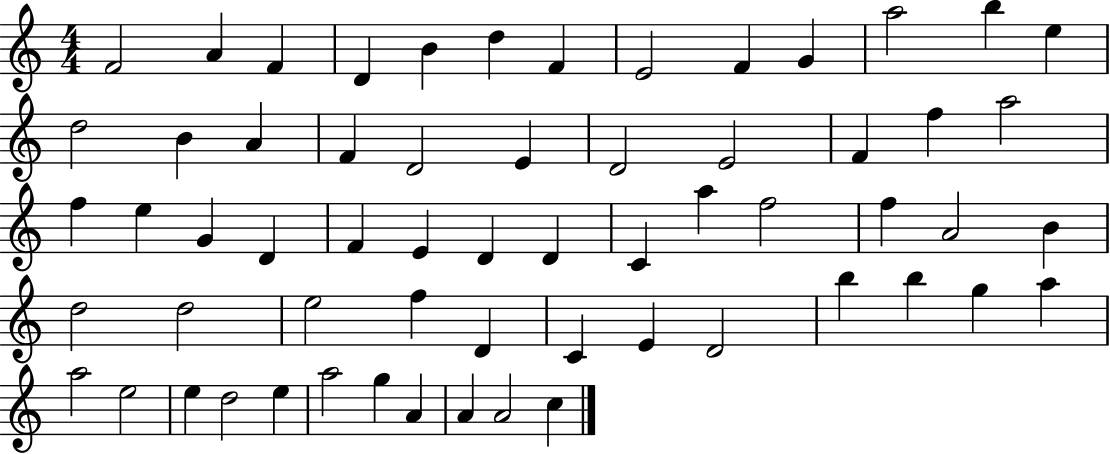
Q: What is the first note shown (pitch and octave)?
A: F4